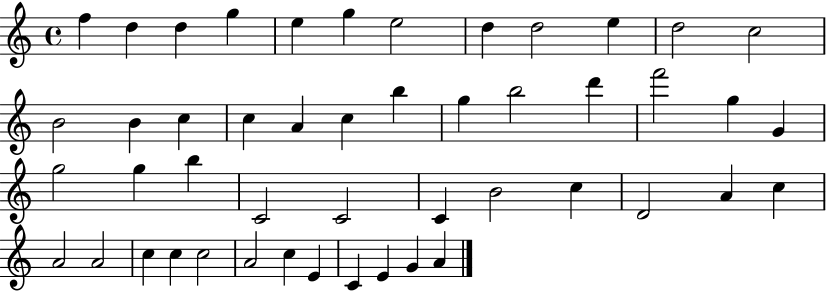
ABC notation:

X:1
T:
M:C
L:1/8
K:C
f2 d2 d2 g2 | e2 g2 e4 | d2 d4 e2 | d4 c4 |
B4 B2 c2 | c2 A2 c2 b2 | g2 b4 d'2 | f'4 g2 G2 |
g4 g2 b2 | C4 C4 | C2 B4 c2 | D4 A2 c2 |
A4 A4 | c2 c2 c4 | A4 c2 E2 | C2 E2 G2 A2 |]